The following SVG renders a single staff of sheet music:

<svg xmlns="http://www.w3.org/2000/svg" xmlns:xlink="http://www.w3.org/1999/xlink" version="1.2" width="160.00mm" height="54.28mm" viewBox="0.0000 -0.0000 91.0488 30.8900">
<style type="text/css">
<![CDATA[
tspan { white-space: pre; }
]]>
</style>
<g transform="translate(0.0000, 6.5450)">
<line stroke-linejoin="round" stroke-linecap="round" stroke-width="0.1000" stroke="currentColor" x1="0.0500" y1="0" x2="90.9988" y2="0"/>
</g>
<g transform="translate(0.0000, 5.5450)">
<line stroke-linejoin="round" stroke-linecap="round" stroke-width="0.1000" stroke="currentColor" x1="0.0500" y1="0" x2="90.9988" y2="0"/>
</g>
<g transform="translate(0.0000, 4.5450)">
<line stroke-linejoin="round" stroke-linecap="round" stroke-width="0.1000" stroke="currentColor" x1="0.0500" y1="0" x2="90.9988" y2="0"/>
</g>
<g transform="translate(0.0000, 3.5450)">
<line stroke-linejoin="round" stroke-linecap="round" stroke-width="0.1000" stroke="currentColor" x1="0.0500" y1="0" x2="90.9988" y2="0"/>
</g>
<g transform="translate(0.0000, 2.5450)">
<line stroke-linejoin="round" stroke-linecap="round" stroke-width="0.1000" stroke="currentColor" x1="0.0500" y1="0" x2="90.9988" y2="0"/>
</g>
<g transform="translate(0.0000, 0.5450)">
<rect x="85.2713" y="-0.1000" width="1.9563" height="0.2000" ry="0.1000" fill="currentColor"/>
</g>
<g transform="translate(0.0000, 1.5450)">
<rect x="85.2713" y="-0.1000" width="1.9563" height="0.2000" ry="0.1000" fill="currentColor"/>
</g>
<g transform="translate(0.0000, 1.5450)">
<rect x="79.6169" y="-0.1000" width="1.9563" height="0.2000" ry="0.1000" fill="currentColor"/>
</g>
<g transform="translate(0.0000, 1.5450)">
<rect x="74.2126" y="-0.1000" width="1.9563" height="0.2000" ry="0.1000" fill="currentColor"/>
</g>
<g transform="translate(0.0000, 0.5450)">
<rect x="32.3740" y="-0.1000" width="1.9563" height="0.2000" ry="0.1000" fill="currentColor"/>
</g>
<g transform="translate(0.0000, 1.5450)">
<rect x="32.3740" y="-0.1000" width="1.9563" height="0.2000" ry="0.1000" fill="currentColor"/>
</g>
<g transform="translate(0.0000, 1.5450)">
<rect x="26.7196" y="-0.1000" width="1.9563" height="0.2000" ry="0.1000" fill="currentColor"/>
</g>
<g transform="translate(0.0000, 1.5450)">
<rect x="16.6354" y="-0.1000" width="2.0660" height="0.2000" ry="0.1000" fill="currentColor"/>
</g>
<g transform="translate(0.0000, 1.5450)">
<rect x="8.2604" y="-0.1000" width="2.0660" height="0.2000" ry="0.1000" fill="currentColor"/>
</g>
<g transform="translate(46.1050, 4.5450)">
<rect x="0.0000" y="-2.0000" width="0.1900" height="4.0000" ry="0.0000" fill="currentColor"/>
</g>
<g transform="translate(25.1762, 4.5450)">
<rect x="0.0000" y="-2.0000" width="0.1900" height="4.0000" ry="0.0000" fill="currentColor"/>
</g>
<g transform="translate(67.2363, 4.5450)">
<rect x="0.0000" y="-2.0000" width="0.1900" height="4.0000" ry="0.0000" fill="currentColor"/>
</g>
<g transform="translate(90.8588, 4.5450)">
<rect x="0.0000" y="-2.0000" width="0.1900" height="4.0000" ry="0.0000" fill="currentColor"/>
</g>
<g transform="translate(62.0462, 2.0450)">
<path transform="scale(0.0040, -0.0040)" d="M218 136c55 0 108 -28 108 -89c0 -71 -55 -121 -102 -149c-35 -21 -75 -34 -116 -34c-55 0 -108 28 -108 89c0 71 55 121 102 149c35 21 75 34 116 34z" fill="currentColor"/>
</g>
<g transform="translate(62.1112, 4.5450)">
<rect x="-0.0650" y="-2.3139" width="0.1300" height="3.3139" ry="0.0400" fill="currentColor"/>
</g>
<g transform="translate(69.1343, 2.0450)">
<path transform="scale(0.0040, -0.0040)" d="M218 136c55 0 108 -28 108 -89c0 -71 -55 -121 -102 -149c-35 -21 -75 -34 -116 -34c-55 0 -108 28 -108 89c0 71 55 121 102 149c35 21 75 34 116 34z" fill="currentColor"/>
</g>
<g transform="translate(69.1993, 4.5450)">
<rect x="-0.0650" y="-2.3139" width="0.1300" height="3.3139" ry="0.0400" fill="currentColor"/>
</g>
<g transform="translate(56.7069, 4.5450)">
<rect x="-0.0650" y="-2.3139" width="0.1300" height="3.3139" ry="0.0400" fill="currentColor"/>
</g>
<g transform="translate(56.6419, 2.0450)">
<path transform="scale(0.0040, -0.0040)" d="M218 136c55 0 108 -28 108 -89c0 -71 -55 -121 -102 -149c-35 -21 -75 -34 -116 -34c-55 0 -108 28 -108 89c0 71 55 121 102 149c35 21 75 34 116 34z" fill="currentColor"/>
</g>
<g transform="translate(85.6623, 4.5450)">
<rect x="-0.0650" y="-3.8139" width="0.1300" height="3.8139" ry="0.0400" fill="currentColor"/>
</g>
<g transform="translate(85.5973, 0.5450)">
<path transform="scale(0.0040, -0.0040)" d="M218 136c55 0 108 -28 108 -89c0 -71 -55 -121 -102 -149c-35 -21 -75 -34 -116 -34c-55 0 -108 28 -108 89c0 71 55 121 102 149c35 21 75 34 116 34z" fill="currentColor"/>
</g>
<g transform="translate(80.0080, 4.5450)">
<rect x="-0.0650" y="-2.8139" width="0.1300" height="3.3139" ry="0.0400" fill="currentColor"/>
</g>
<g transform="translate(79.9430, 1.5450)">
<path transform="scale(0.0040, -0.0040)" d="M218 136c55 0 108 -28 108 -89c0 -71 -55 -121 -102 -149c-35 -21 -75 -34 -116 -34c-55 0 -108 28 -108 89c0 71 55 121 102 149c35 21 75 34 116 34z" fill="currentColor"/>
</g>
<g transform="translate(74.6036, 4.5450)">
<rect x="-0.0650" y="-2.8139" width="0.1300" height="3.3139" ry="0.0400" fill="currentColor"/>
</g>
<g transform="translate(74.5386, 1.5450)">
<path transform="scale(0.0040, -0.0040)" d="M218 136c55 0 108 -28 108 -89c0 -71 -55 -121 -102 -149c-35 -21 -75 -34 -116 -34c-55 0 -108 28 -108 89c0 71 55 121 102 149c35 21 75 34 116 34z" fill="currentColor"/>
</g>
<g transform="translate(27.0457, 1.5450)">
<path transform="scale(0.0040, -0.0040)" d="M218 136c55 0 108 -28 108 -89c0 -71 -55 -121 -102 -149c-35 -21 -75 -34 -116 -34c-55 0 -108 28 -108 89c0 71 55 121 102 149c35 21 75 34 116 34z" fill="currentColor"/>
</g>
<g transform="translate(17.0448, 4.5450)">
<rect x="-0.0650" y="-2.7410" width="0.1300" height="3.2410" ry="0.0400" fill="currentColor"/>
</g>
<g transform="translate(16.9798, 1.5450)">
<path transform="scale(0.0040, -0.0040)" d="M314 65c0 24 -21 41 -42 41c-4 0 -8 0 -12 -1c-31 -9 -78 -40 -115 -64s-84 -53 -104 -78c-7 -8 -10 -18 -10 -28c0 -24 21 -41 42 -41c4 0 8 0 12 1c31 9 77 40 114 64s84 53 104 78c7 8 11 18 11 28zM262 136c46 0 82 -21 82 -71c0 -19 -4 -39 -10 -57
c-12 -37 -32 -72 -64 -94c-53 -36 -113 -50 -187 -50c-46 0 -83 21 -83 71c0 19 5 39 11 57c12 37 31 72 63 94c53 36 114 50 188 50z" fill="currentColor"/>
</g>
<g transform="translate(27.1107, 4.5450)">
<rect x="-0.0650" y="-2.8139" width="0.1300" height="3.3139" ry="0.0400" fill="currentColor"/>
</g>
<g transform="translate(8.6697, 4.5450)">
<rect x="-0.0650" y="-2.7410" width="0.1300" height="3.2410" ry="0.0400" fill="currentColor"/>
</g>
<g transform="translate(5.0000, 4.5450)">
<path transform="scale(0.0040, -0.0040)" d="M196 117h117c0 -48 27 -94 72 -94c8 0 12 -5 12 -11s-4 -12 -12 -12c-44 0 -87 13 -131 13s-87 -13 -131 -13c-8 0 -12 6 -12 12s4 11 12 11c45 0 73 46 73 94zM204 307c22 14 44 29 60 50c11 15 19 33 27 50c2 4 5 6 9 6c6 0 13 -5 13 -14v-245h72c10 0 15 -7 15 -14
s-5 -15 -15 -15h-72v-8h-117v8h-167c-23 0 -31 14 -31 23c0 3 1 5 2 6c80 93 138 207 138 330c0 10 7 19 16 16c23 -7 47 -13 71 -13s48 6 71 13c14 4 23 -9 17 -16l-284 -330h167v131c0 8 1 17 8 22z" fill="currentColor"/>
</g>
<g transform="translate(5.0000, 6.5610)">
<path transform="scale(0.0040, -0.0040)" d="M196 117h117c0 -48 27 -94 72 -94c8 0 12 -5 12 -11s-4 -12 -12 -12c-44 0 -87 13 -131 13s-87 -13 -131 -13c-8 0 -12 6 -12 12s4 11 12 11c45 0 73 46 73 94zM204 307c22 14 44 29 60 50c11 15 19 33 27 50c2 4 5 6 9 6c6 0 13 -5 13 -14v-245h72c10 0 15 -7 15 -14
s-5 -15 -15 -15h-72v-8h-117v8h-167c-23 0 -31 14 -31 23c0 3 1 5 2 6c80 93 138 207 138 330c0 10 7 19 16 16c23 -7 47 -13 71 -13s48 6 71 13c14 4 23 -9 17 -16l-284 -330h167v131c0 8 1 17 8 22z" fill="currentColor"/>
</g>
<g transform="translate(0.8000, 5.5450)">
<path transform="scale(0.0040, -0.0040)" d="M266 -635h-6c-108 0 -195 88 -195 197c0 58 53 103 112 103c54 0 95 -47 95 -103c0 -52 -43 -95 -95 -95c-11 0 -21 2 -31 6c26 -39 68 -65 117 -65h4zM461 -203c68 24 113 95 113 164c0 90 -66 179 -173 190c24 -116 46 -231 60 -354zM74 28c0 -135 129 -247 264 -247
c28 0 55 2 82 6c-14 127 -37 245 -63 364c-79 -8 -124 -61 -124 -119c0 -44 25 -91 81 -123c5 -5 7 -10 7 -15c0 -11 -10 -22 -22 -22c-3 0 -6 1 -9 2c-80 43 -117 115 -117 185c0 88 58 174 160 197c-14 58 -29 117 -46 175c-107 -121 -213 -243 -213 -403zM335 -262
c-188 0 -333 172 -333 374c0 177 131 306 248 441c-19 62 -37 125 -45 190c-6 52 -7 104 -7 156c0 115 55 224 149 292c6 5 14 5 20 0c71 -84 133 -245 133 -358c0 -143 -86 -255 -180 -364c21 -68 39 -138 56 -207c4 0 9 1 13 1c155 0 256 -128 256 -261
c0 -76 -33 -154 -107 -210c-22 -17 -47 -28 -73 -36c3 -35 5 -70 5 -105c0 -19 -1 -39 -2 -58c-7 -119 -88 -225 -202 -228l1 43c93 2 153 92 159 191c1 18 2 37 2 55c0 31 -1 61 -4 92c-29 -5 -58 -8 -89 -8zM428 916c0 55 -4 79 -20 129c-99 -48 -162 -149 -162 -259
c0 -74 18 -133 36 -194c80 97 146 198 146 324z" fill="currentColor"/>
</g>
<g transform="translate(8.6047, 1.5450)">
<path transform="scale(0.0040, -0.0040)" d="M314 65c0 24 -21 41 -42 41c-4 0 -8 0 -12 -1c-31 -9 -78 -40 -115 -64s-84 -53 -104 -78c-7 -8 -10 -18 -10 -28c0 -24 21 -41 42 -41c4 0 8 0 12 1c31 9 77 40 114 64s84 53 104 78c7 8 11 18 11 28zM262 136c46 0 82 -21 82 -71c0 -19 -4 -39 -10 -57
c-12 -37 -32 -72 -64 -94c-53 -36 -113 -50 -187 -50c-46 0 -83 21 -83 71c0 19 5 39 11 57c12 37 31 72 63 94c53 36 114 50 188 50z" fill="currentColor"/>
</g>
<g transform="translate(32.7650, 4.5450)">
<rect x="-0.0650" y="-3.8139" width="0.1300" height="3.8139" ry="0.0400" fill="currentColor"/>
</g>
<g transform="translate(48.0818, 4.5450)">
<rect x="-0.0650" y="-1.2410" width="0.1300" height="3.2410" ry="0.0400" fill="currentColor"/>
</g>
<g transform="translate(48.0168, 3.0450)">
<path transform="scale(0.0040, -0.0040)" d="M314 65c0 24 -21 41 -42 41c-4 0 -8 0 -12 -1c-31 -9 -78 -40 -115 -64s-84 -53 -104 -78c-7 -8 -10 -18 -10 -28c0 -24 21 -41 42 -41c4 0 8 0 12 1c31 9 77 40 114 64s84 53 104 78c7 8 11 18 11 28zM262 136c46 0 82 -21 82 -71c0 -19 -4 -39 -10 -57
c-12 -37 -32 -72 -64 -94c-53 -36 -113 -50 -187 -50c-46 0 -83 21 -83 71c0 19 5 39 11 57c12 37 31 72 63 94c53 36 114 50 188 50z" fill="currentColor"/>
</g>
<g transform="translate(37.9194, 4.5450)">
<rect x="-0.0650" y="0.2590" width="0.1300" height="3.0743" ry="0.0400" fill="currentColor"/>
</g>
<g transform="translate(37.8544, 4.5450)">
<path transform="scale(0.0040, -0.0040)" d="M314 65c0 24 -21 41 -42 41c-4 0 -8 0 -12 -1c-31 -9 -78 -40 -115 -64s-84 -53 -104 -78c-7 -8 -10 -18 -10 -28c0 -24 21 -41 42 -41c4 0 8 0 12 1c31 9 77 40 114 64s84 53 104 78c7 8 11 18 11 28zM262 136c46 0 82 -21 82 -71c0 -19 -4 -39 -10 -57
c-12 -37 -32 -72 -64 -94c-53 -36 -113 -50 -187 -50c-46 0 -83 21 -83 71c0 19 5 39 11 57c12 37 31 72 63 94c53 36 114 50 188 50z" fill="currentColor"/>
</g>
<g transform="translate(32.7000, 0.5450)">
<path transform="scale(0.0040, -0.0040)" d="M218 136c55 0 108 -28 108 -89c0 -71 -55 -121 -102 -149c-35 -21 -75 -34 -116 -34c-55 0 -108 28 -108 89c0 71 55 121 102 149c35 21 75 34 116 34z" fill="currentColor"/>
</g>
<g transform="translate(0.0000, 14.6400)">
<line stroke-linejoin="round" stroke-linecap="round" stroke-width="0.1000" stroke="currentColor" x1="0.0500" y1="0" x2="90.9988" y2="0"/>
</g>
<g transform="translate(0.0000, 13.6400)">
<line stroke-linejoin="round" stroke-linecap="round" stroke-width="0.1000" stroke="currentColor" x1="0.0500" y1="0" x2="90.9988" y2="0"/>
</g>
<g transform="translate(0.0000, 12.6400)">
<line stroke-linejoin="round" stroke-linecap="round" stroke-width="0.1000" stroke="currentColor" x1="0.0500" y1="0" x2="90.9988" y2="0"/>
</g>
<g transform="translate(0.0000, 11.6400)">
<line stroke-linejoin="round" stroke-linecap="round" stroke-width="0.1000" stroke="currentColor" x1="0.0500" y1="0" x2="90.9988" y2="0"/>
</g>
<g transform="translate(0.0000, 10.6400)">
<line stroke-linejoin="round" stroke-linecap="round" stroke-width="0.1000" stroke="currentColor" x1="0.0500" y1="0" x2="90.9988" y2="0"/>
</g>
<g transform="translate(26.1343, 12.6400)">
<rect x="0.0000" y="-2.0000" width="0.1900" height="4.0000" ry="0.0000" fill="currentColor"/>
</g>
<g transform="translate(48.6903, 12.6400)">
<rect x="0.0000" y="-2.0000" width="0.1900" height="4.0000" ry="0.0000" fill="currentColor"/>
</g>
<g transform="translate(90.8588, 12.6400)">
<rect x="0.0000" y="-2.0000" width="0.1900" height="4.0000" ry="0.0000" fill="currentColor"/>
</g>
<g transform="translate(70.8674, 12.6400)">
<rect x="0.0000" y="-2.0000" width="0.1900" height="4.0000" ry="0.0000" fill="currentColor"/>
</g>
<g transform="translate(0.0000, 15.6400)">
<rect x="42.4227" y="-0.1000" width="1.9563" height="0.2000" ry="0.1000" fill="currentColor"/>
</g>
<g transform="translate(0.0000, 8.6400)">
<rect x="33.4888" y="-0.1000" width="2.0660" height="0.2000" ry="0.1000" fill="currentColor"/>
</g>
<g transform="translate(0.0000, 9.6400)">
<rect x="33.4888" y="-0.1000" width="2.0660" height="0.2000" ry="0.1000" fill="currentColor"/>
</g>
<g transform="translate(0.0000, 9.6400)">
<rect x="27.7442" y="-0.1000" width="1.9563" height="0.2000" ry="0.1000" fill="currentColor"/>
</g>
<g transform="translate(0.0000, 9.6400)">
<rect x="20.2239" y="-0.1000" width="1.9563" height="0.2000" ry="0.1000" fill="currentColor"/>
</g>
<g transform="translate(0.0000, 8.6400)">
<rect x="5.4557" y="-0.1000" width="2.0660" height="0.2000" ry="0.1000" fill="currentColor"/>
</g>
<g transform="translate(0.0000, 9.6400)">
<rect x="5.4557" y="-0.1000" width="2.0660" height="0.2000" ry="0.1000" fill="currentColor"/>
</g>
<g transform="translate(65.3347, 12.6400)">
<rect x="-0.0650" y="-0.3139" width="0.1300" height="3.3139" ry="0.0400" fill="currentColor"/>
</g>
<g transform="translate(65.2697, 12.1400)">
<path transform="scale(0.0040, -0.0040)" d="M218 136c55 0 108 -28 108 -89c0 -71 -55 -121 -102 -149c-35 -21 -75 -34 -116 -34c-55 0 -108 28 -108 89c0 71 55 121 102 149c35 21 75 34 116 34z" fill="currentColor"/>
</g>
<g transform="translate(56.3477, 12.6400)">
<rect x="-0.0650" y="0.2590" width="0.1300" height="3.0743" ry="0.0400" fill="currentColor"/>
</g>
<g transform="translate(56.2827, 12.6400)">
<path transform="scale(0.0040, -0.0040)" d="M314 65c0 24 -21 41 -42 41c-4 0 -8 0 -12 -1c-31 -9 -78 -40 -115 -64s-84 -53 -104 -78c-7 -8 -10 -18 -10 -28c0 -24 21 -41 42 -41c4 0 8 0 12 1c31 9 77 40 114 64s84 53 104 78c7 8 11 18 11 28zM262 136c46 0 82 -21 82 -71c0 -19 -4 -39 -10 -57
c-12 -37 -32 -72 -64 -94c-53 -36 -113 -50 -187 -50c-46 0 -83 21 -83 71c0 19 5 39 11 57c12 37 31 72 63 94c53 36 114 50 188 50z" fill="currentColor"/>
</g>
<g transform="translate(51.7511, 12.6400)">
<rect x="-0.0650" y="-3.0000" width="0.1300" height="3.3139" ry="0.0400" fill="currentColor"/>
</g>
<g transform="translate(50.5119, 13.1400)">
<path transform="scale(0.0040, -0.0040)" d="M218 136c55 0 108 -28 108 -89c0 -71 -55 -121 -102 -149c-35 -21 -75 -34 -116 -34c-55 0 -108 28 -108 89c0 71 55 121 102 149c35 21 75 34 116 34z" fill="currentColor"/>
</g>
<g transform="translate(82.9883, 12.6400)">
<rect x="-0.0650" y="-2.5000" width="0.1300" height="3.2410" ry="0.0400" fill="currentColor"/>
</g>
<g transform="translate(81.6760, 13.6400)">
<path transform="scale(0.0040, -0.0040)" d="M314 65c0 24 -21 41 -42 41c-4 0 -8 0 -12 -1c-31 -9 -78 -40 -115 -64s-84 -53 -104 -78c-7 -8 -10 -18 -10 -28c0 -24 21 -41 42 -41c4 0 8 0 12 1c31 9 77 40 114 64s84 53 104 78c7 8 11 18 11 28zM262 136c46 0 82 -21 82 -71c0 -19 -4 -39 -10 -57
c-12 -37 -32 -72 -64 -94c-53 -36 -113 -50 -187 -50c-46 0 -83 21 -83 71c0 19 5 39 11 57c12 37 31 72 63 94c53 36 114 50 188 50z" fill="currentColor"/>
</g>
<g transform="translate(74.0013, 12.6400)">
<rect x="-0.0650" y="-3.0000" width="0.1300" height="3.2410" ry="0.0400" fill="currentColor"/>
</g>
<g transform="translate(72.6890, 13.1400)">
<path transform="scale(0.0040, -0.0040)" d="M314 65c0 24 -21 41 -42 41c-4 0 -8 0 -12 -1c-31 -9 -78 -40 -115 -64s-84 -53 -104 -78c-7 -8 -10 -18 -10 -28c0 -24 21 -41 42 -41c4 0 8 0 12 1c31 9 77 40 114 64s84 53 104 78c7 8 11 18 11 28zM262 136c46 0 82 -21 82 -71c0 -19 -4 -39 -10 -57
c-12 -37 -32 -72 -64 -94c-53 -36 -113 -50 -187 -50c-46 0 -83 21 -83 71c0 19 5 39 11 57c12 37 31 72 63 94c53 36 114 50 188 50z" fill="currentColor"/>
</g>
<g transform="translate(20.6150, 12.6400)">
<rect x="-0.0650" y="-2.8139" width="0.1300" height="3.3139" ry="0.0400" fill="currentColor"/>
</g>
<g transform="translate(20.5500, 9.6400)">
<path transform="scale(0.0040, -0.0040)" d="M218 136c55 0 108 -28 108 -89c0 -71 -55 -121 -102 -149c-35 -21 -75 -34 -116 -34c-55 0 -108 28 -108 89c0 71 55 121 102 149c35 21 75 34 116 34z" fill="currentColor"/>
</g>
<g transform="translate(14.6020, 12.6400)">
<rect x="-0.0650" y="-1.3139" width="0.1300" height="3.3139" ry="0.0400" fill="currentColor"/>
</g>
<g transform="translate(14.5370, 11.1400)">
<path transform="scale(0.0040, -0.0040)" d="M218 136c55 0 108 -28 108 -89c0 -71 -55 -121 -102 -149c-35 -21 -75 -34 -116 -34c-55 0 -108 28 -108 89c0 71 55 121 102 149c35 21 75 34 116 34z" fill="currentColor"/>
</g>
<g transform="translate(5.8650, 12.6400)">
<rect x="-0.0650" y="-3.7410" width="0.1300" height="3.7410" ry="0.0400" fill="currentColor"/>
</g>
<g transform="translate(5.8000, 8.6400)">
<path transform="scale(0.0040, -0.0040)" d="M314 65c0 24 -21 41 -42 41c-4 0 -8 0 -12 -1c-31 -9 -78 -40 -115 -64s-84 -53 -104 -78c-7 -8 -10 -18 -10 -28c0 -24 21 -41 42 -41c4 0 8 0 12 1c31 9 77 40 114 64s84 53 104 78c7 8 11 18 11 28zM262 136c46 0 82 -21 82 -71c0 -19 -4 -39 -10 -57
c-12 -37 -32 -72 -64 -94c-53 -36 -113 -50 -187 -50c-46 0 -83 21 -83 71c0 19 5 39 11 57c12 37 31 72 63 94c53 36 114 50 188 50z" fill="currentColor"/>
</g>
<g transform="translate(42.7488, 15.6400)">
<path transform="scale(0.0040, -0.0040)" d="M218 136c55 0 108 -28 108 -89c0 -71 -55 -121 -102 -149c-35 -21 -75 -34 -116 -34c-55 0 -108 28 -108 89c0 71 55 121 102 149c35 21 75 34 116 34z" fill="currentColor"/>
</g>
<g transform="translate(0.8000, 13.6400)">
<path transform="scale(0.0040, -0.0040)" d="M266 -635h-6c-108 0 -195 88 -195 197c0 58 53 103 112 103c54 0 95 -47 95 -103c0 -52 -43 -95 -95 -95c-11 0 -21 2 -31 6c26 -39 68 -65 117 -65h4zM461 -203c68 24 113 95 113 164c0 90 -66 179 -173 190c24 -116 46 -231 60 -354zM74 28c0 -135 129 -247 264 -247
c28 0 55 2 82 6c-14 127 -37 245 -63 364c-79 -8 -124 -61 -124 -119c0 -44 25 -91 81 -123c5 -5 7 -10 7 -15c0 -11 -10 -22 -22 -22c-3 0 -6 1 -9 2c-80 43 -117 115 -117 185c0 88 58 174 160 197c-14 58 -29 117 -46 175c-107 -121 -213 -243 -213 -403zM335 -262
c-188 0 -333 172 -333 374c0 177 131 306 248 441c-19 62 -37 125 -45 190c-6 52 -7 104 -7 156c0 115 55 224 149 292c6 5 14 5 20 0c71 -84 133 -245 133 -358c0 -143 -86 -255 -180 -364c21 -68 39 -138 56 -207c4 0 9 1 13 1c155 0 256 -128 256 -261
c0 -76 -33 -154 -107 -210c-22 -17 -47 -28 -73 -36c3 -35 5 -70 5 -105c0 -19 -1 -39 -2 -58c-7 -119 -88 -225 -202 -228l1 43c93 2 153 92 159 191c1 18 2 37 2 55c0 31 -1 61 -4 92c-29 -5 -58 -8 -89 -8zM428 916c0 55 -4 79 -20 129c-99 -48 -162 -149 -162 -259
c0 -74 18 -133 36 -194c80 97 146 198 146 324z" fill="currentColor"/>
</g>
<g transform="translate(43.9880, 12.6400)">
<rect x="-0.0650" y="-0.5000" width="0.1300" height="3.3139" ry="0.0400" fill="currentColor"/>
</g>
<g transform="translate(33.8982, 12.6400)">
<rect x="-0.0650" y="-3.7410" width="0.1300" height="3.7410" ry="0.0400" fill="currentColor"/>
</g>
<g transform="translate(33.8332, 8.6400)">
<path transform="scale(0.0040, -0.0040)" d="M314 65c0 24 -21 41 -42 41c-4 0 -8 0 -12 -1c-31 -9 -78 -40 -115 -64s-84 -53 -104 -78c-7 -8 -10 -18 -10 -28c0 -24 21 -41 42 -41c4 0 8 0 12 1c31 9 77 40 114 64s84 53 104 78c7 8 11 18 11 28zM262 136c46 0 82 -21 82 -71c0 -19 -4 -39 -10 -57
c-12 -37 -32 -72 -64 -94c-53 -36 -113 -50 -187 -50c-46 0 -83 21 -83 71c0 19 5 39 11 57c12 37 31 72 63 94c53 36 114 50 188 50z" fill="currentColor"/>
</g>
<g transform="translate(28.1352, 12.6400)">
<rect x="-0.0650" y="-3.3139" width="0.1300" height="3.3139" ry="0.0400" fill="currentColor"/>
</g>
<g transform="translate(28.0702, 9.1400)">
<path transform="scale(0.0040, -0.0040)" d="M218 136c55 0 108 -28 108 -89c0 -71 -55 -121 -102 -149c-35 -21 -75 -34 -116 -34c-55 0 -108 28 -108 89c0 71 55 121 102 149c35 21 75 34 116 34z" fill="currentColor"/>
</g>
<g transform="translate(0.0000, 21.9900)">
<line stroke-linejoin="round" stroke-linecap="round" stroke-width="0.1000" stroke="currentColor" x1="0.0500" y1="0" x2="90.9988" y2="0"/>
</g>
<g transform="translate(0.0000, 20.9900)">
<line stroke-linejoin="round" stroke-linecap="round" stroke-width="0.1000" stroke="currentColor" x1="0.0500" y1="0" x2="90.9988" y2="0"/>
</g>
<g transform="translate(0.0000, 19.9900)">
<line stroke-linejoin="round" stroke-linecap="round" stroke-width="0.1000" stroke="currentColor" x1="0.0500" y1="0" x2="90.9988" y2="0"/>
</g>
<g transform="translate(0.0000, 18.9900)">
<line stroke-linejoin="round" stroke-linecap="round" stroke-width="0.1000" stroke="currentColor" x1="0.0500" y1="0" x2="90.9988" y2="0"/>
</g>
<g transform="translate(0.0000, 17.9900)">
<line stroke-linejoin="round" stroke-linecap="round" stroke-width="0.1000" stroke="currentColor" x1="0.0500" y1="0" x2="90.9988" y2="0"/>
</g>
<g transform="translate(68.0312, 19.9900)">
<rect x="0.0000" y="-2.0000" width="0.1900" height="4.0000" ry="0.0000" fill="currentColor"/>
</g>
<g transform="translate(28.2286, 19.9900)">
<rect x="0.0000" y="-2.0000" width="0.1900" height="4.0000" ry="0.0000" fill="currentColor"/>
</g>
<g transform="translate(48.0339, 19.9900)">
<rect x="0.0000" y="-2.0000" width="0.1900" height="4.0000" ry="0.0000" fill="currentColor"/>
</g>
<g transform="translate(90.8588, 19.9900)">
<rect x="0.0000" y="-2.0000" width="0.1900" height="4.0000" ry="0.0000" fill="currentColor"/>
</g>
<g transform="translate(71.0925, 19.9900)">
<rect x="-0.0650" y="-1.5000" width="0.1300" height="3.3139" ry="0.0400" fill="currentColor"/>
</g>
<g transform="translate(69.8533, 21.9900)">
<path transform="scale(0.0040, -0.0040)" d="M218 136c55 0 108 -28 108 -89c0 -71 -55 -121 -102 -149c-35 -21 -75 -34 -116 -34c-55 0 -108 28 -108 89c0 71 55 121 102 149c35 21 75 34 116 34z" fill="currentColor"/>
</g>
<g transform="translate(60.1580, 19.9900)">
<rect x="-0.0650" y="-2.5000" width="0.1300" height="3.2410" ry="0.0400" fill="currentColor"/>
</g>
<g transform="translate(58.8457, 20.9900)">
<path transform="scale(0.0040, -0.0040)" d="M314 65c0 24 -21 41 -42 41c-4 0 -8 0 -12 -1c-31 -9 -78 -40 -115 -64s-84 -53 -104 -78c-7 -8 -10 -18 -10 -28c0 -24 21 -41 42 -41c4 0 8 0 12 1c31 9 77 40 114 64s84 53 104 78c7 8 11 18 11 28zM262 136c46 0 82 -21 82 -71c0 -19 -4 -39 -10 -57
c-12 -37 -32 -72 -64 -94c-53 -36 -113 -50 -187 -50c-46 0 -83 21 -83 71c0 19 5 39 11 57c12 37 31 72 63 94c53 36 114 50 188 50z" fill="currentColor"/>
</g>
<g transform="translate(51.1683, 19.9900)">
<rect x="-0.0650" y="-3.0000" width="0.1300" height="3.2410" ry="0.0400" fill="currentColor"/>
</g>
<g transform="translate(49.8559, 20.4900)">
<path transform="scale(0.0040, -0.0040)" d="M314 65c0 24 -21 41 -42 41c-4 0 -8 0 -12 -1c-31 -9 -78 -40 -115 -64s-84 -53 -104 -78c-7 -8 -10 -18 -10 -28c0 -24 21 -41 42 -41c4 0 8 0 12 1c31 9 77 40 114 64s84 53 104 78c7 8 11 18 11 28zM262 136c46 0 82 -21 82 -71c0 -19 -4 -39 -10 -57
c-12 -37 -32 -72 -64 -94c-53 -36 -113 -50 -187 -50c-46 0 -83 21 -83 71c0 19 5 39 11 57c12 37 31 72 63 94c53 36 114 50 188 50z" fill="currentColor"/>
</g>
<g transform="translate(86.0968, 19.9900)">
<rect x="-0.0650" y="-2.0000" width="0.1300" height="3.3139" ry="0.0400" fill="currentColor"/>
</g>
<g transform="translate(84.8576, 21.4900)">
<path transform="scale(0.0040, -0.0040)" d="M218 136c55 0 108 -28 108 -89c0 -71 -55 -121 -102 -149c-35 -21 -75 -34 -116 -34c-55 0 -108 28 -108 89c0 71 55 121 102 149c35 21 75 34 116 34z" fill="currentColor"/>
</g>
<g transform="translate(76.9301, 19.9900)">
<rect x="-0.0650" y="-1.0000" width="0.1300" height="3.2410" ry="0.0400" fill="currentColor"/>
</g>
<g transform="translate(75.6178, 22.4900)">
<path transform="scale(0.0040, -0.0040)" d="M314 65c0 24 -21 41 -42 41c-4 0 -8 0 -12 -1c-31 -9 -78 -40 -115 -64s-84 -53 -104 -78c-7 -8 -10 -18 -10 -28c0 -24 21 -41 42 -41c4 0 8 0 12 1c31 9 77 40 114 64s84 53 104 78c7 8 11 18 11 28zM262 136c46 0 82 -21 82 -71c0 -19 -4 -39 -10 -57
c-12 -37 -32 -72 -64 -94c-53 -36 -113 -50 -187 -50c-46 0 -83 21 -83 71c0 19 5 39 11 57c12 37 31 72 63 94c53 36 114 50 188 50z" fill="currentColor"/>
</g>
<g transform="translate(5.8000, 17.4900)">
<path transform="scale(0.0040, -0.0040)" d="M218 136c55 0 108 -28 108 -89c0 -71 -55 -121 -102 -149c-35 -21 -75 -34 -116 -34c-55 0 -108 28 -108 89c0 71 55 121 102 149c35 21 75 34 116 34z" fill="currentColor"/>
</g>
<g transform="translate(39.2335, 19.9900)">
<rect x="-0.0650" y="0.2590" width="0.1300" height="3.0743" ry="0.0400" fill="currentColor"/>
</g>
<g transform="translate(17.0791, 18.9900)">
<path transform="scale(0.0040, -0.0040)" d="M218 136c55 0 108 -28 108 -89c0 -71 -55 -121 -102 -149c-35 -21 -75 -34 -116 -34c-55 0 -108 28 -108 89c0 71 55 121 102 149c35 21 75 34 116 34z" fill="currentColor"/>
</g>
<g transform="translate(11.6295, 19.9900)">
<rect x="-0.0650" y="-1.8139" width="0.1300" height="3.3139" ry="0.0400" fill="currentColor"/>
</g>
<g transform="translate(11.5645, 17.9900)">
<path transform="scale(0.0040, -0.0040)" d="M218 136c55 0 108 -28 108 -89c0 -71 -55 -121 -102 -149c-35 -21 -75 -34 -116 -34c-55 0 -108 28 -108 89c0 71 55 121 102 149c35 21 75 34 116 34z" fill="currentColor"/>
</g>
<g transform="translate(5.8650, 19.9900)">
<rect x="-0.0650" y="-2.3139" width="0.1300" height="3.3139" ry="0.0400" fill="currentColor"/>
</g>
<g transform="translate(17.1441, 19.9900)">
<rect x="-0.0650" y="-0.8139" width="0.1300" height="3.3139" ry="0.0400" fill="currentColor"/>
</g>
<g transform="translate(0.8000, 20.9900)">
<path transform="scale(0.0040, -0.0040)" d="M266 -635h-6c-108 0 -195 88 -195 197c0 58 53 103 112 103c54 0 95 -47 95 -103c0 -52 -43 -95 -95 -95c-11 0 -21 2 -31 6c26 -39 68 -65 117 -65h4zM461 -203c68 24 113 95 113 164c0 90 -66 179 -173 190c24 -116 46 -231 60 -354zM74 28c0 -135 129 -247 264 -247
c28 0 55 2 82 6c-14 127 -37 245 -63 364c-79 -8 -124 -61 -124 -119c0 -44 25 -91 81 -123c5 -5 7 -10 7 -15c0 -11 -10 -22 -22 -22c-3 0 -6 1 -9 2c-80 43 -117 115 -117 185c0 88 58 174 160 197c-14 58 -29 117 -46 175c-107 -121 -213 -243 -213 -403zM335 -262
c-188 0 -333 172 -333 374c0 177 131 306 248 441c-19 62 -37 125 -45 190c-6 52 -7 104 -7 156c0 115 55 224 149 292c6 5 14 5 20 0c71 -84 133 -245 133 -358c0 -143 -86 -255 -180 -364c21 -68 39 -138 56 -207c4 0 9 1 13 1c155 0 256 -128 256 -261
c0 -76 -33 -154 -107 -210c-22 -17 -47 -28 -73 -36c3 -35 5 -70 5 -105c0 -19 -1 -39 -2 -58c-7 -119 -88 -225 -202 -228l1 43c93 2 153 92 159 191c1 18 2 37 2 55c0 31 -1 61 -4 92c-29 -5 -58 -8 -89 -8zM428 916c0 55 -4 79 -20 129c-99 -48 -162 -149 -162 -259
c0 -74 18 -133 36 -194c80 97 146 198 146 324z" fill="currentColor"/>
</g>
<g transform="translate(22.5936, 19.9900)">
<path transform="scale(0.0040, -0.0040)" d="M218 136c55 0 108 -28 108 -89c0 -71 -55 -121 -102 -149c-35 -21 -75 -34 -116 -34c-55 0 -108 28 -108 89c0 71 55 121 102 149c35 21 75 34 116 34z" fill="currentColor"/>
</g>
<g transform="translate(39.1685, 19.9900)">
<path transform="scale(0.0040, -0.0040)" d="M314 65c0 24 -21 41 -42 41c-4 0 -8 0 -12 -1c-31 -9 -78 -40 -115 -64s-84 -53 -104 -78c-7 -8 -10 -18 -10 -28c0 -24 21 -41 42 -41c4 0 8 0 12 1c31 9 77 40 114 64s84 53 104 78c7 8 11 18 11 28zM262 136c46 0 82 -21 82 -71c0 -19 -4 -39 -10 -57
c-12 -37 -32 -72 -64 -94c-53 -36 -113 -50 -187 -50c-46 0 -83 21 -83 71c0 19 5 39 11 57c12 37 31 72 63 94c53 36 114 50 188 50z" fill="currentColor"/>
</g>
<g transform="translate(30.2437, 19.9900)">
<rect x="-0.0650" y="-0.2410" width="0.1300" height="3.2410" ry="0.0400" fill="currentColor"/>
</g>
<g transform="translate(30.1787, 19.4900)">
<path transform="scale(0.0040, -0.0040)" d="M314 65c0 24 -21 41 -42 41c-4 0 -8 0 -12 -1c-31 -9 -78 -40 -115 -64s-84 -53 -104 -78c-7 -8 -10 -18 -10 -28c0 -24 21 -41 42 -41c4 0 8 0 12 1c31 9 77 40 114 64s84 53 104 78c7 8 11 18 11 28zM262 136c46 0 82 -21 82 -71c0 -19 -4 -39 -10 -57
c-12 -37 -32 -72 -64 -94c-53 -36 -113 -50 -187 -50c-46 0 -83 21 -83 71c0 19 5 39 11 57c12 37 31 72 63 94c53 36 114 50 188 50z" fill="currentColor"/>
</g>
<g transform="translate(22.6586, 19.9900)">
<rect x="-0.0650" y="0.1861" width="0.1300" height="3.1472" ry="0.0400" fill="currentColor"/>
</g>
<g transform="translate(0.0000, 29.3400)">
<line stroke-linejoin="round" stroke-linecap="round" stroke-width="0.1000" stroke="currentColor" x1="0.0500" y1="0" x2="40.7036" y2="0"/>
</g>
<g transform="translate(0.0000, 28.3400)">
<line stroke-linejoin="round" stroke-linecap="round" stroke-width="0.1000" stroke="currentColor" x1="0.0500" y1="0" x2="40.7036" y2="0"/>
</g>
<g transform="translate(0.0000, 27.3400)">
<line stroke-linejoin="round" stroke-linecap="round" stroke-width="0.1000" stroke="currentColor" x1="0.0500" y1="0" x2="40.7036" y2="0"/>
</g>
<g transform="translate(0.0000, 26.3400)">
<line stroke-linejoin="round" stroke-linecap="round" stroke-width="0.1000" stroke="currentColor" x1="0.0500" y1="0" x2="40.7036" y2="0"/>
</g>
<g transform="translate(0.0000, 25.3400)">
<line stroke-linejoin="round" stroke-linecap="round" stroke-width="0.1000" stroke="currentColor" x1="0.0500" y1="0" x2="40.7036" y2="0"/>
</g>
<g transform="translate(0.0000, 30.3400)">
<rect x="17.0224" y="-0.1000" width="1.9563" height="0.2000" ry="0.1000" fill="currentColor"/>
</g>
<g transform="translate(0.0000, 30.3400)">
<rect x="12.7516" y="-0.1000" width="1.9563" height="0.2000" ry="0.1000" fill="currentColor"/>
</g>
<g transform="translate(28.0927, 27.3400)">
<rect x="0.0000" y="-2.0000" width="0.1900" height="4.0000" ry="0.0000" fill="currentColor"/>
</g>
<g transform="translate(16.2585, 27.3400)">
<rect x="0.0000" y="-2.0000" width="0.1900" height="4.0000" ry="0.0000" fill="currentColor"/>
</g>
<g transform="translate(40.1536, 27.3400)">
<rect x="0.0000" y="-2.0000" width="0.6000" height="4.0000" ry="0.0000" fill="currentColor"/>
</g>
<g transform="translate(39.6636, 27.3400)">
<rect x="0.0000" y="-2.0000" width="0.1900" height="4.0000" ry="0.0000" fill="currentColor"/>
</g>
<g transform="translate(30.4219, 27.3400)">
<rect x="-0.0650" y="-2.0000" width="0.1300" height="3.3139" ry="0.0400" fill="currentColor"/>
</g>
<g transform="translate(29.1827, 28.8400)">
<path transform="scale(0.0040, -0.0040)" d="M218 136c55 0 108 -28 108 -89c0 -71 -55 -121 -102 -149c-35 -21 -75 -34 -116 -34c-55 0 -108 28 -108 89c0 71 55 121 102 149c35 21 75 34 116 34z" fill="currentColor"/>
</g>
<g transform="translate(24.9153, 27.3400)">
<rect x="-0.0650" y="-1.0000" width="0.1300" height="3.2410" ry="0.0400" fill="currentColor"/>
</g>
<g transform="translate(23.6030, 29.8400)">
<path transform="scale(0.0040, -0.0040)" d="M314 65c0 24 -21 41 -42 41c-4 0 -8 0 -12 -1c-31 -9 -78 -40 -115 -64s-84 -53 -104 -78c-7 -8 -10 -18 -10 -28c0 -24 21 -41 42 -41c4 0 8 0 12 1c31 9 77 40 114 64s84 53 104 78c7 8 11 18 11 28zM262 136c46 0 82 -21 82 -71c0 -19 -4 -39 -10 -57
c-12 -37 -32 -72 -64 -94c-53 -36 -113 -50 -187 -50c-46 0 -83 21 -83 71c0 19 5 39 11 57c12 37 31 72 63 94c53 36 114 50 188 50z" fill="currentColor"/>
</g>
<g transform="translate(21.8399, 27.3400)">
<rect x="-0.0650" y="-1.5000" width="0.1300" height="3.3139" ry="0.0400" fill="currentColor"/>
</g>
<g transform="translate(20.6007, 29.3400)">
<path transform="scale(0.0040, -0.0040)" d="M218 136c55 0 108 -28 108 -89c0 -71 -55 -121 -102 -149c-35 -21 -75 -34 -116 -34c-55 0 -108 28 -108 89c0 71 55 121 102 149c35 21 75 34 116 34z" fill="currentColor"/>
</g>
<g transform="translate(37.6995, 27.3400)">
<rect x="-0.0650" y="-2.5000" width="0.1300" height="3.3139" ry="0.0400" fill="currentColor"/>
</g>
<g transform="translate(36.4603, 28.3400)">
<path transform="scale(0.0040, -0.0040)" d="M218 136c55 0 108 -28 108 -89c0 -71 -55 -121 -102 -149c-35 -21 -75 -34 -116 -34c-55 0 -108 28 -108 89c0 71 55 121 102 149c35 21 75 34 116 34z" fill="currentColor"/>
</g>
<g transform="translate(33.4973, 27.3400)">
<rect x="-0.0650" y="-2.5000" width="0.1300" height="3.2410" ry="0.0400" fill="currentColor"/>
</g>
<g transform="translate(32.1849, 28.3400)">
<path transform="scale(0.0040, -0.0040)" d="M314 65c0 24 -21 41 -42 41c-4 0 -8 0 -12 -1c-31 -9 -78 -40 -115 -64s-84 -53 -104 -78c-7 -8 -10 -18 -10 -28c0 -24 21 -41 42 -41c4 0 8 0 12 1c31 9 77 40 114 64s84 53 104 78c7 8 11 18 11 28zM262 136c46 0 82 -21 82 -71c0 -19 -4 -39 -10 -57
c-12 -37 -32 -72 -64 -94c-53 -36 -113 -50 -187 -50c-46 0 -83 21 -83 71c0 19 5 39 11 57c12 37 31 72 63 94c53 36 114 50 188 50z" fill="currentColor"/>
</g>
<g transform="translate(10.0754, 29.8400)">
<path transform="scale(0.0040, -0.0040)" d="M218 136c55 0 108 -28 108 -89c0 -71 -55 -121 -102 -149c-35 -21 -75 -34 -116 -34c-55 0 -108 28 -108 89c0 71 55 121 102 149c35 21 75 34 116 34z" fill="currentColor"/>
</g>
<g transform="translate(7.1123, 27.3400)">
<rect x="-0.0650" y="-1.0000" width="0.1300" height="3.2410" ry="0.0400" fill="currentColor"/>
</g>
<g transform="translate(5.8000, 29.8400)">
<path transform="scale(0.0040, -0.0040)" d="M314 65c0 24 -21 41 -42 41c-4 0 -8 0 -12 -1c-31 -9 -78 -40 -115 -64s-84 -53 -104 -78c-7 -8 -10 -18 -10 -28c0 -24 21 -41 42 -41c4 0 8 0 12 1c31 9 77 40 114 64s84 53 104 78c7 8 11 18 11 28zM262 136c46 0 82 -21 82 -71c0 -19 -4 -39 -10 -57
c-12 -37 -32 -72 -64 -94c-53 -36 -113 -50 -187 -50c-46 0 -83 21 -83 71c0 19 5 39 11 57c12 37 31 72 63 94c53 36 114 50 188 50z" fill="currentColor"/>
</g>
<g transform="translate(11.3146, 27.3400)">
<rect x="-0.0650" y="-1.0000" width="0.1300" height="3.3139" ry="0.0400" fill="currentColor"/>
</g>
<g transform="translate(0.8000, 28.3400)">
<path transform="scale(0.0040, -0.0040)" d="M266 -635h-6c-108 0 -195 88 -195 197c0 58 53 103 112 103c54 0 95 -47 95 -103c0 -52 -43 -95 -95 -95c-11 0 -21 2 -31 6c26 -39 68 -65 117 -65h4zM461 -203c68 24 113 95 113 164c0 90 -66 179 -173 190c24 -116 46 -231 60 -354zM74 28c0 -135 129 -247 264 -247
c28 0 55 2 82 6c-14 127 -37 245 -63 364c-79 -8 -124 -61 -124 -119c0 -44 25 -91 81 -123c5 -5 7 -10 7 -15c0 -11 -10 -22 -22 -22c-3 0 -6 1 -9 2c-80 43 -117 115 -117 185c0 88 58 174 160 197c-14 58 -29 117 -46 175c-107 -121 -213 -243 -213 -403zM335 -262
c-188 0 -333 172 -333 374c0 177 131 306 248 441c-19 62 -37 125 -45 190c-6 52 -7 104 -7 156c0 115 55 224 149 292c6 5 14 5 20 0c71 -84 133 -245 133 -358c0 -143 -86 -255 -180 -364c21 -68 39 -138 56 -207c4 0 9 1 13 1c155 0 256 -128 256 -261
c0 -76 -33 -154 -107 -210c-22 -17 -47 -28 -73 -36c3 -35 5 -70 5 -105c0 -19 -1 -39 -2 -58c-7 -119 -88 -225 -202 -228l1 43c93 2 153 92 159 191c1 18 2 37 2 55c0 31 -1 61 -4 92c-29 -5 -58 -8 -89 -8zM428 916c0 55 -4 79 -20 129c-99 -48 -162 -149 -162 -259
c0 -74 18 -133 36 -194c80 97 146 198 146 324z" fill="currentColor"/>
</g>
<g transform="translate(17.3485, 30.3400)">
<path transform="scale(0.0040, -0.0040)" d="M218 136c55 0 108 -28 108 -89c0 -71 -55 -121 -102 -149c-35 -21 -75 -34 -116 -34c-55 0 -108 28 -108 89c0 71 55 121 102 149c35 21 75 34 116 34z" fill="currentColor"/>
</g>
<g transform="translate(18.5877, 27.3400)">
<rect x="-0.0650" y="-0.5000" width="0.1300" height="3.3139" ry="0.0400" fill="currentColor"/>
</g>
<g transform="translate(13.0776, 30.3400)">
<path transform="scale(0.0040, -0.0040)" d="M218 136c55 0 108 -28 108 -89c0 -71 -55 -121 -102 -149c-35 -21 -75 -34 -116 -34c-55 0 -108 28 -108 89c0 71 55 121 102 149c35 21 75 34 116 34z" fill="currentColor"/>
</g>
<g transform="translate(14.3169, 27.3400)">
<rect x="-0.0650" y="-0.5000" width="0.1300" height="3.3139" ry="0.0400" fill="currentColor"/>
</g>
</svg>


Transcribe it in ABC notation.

X:1
T:
M:4/4
L:1/8
K:C
a4 a4 | a2 c'2 B4 | e4 g2 g2 | g2 a2 a2 c'2 |
c'4 e2 a2 | b2 c'4 C2 | A2 B4 c2 | A4 G4 |
g2 f2 d2 B2 | c4 B4 | A4 G4 | E2 D4 F2 |
D4 D2 C2 | C2 E2 D4 | F2 G4 G2 |]